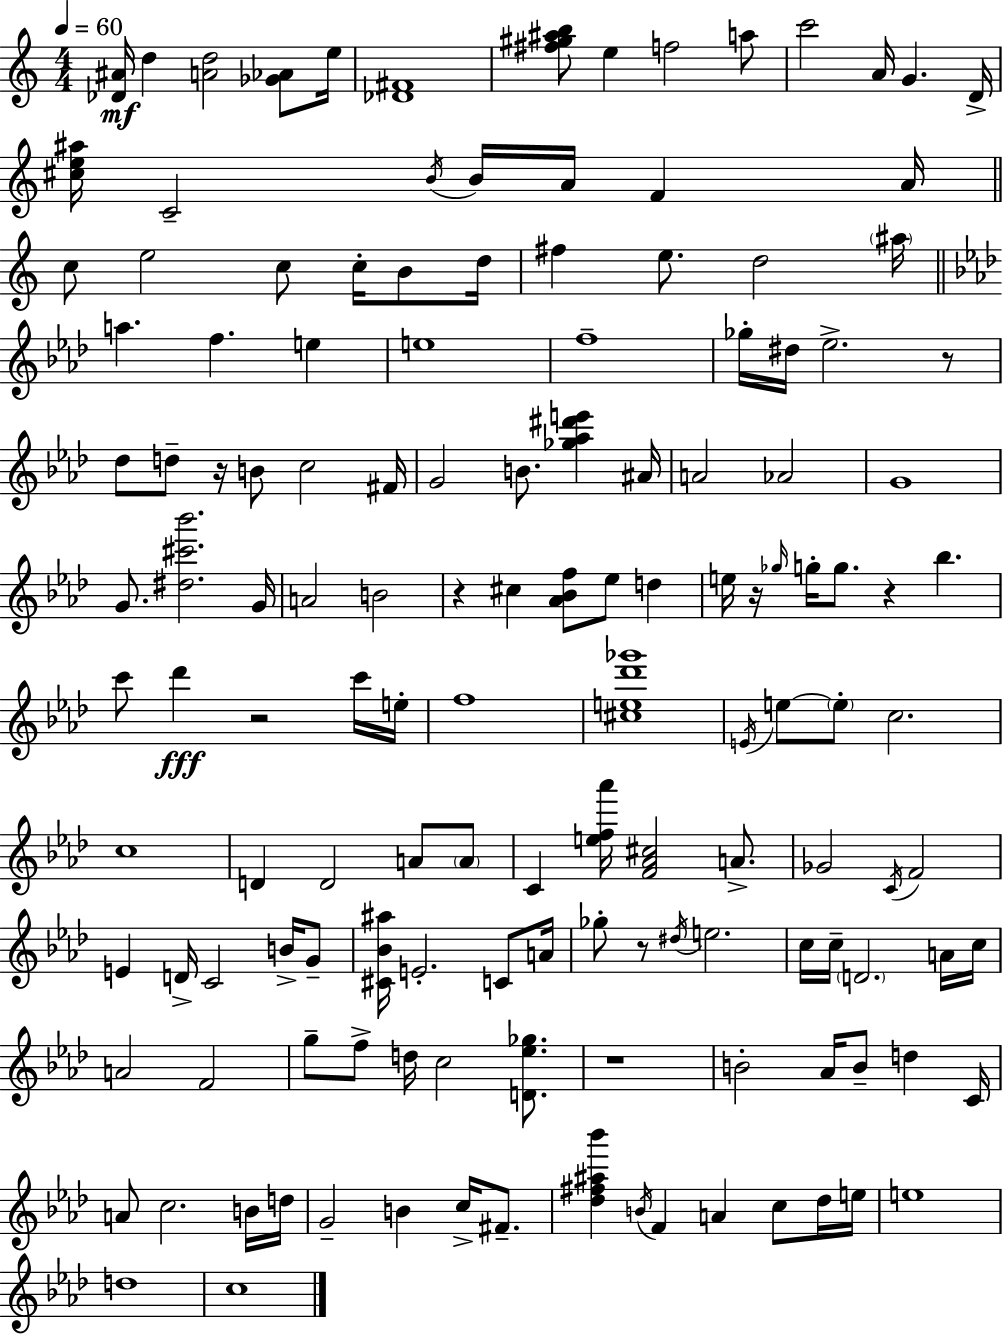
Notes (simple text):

[Db4,A#4]/s D5/q [A4,D5]/h [Gb4,Ab4]/e E5/s [Db4,F#4]/w [F#5,G#5,A#5,B5]/e E5/q F5/h A5/e C6/h A4/s G4/q. D4/s [C#5,E5,A#5]/s C4/h {B4/s} B4/s A4/s F4/q A4/s C5/e E5/h C5/e C5/s B4/e D5/s F#5/q E5/e. D5/h A#5/s A5/q. F5/q. E5/q E5/w F5/w Gb5/s D#5/s Eb5/h. R/e Db5/e D5/e R/s B4/e C5/h F#4/s G4/h B4/e. [Gb5,Ab5,D#6,E6]/q A#4/s A4/h Ab4/h G4/w G4/e. [D#5,C#6,Bb6]/h. G4/s A4/h B4/h R/q C#5/q [Ab4,Bb4,F5]/e Eb5/e D5/q E5/s R/s {Gb5/s} G5/s G5/e. R/q Bb5/q. C6/e Db6/q R/h C6/s E5/s F5/w [C#5,E5,Db6,Gb6]/w {E4/s} E5/e E5/e C5/h. C5/w D4/q D4/h A4/e A4/e C4/q [E5,F5,Ab6]/s [F4,Ab4,C#5]/h A4/e. Gb4/h {C4/s} F4/h E4/q D4/s C4/h B4/s G4/e [C#4,Bb4,A#5]/s E4/h. C4/e A4/s Gb5/e R/e {D#5/s} E5/h. C5/s C5/s D4/h. A4/s C5/s A4/h F4/h G5/e F5/e D5/s C5/h [D4,Eb5,Gb5]/e. R/w B4/h Ab4/s B4/e D5/q C4/s A4/e C5/h. B4/s D5/s G4/h B4/q C5/s F#4/e. [Db5,F#5,A#5,Bb6]/q {B4/s} F4/q A4/q C5/e Db5/s E5/s E5/w D5/w C5/w